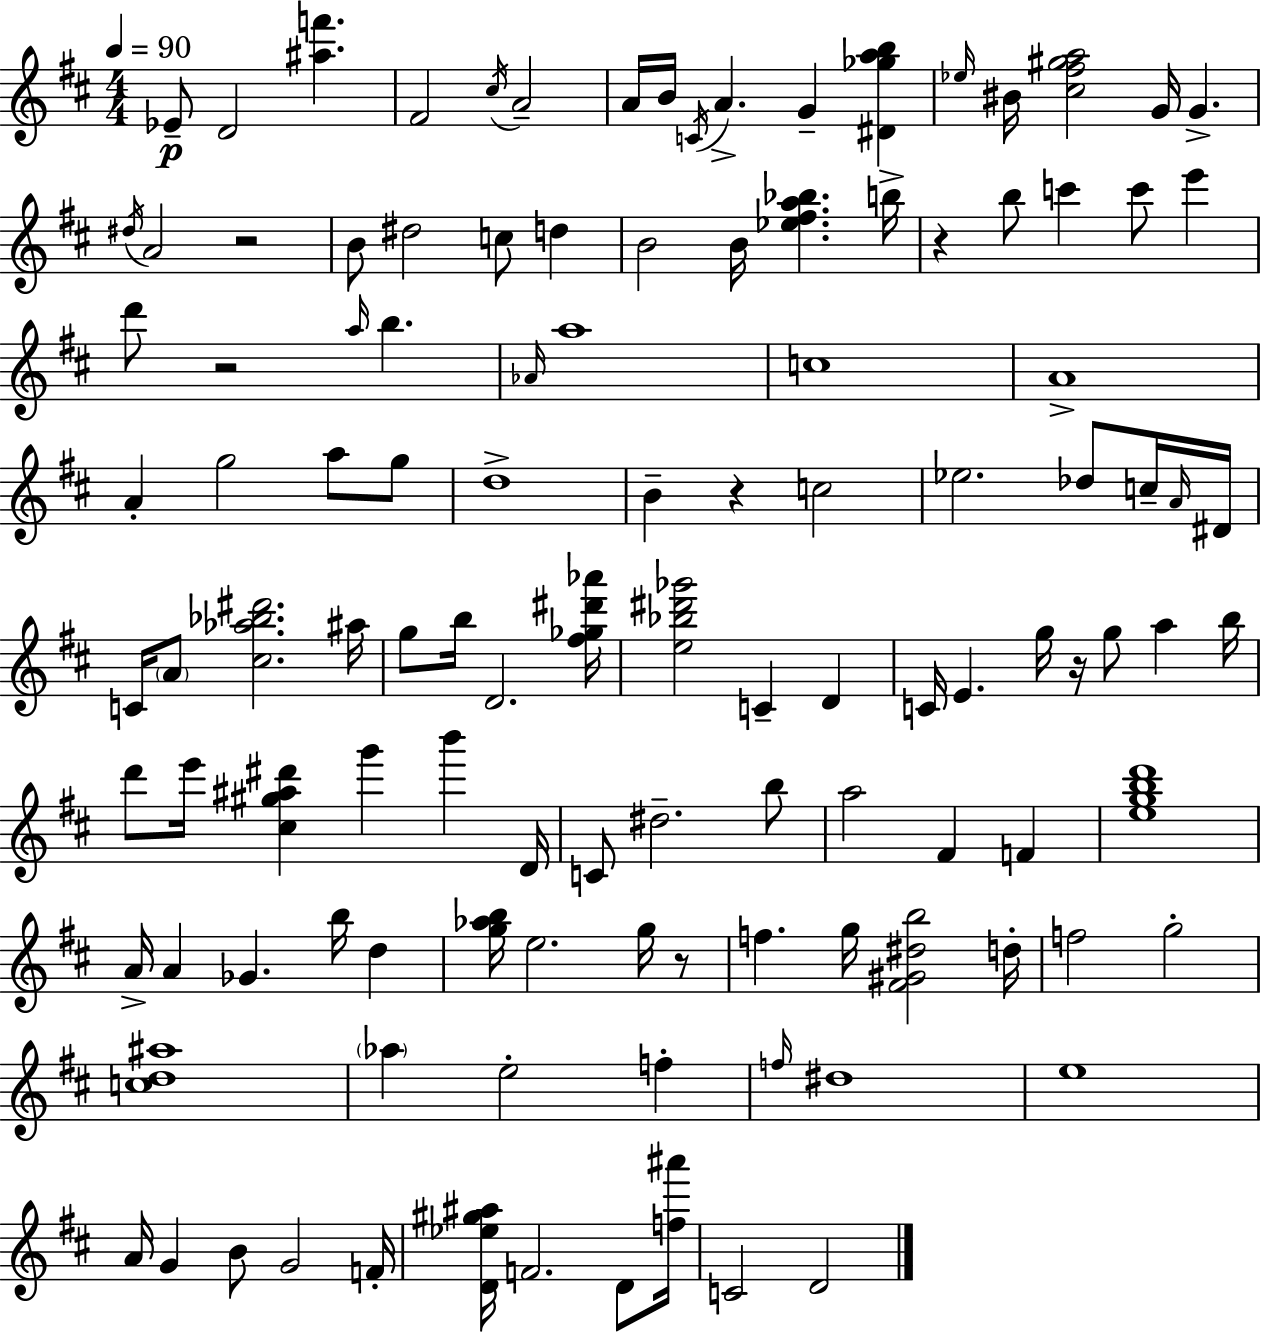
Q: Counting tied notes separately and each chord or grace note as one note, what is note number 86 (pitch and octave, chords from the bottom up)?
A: [G5,Ab5,B5]